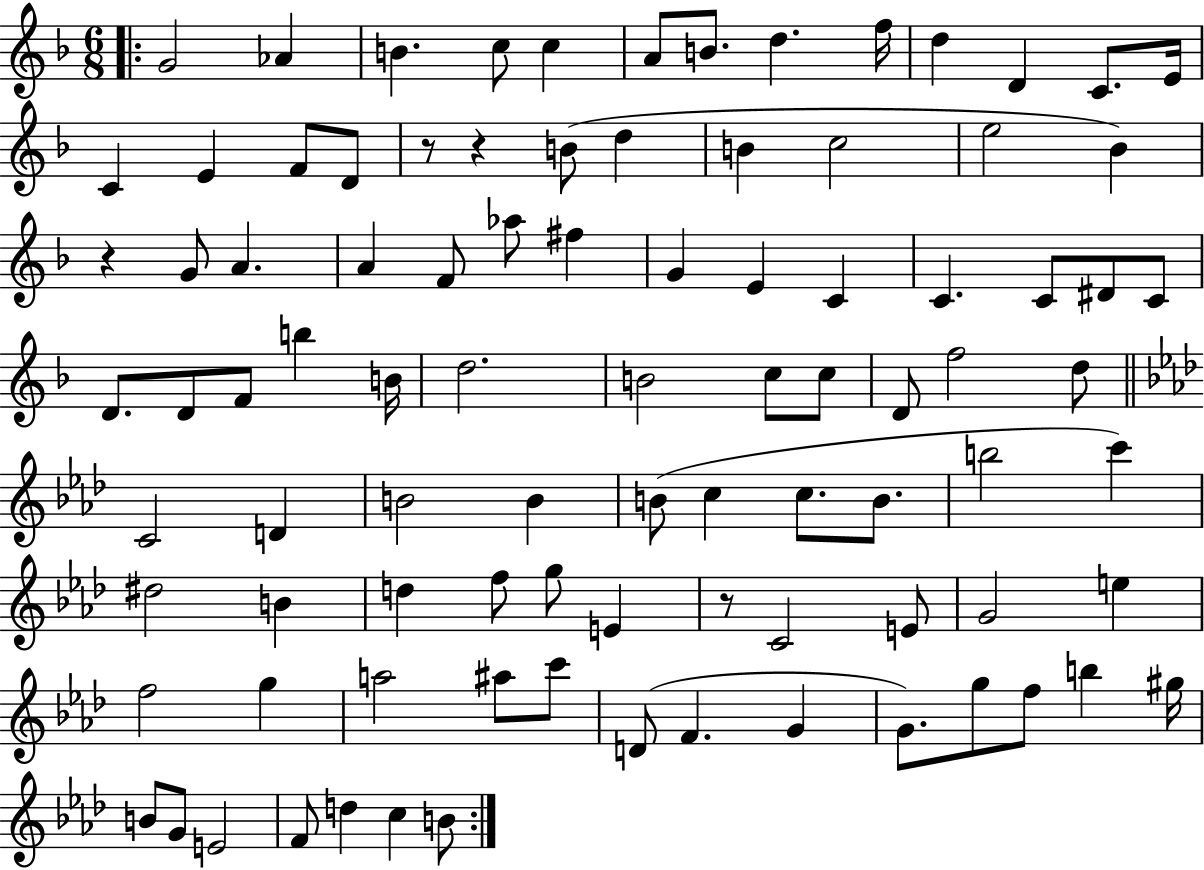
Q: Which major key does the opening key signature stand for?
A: F major